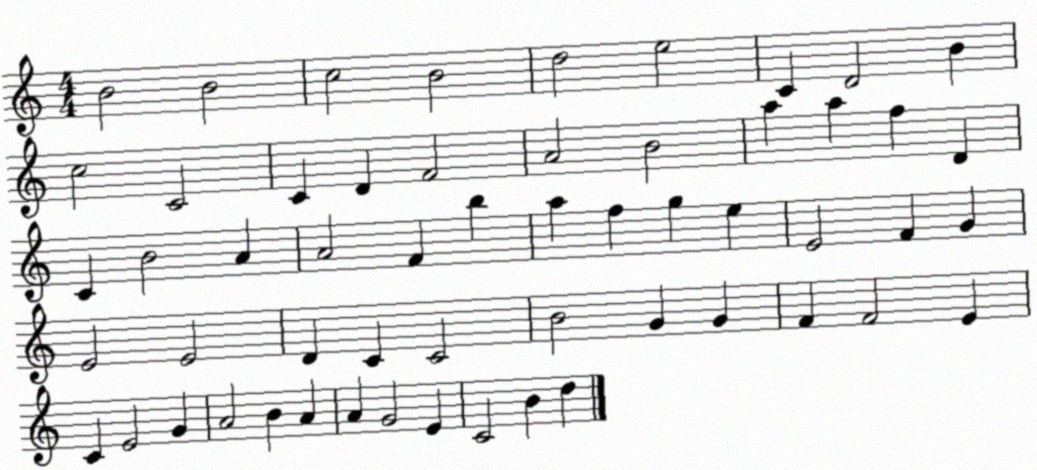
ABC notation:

X:1
T:
M:4/4
L:1/8
K:C
B4 B4 | c4 B4 | d4 e4 | C2 D4 B2 |
c4 C4 | C2 D2 F4 | A4 B4 | a2 a2 f2 D2 |
C2 B4 A2 | A4 F2 b2 | a2 f2 g2 e2 | E4 F2 G2 |
E4 E4 | D2 C2 C4 | B4 G2 G2 | F2 F4 E2 |
C2 E4 G2 | A4 B2 A2 | A2 G4 E2 | C4 B2 d2 |]